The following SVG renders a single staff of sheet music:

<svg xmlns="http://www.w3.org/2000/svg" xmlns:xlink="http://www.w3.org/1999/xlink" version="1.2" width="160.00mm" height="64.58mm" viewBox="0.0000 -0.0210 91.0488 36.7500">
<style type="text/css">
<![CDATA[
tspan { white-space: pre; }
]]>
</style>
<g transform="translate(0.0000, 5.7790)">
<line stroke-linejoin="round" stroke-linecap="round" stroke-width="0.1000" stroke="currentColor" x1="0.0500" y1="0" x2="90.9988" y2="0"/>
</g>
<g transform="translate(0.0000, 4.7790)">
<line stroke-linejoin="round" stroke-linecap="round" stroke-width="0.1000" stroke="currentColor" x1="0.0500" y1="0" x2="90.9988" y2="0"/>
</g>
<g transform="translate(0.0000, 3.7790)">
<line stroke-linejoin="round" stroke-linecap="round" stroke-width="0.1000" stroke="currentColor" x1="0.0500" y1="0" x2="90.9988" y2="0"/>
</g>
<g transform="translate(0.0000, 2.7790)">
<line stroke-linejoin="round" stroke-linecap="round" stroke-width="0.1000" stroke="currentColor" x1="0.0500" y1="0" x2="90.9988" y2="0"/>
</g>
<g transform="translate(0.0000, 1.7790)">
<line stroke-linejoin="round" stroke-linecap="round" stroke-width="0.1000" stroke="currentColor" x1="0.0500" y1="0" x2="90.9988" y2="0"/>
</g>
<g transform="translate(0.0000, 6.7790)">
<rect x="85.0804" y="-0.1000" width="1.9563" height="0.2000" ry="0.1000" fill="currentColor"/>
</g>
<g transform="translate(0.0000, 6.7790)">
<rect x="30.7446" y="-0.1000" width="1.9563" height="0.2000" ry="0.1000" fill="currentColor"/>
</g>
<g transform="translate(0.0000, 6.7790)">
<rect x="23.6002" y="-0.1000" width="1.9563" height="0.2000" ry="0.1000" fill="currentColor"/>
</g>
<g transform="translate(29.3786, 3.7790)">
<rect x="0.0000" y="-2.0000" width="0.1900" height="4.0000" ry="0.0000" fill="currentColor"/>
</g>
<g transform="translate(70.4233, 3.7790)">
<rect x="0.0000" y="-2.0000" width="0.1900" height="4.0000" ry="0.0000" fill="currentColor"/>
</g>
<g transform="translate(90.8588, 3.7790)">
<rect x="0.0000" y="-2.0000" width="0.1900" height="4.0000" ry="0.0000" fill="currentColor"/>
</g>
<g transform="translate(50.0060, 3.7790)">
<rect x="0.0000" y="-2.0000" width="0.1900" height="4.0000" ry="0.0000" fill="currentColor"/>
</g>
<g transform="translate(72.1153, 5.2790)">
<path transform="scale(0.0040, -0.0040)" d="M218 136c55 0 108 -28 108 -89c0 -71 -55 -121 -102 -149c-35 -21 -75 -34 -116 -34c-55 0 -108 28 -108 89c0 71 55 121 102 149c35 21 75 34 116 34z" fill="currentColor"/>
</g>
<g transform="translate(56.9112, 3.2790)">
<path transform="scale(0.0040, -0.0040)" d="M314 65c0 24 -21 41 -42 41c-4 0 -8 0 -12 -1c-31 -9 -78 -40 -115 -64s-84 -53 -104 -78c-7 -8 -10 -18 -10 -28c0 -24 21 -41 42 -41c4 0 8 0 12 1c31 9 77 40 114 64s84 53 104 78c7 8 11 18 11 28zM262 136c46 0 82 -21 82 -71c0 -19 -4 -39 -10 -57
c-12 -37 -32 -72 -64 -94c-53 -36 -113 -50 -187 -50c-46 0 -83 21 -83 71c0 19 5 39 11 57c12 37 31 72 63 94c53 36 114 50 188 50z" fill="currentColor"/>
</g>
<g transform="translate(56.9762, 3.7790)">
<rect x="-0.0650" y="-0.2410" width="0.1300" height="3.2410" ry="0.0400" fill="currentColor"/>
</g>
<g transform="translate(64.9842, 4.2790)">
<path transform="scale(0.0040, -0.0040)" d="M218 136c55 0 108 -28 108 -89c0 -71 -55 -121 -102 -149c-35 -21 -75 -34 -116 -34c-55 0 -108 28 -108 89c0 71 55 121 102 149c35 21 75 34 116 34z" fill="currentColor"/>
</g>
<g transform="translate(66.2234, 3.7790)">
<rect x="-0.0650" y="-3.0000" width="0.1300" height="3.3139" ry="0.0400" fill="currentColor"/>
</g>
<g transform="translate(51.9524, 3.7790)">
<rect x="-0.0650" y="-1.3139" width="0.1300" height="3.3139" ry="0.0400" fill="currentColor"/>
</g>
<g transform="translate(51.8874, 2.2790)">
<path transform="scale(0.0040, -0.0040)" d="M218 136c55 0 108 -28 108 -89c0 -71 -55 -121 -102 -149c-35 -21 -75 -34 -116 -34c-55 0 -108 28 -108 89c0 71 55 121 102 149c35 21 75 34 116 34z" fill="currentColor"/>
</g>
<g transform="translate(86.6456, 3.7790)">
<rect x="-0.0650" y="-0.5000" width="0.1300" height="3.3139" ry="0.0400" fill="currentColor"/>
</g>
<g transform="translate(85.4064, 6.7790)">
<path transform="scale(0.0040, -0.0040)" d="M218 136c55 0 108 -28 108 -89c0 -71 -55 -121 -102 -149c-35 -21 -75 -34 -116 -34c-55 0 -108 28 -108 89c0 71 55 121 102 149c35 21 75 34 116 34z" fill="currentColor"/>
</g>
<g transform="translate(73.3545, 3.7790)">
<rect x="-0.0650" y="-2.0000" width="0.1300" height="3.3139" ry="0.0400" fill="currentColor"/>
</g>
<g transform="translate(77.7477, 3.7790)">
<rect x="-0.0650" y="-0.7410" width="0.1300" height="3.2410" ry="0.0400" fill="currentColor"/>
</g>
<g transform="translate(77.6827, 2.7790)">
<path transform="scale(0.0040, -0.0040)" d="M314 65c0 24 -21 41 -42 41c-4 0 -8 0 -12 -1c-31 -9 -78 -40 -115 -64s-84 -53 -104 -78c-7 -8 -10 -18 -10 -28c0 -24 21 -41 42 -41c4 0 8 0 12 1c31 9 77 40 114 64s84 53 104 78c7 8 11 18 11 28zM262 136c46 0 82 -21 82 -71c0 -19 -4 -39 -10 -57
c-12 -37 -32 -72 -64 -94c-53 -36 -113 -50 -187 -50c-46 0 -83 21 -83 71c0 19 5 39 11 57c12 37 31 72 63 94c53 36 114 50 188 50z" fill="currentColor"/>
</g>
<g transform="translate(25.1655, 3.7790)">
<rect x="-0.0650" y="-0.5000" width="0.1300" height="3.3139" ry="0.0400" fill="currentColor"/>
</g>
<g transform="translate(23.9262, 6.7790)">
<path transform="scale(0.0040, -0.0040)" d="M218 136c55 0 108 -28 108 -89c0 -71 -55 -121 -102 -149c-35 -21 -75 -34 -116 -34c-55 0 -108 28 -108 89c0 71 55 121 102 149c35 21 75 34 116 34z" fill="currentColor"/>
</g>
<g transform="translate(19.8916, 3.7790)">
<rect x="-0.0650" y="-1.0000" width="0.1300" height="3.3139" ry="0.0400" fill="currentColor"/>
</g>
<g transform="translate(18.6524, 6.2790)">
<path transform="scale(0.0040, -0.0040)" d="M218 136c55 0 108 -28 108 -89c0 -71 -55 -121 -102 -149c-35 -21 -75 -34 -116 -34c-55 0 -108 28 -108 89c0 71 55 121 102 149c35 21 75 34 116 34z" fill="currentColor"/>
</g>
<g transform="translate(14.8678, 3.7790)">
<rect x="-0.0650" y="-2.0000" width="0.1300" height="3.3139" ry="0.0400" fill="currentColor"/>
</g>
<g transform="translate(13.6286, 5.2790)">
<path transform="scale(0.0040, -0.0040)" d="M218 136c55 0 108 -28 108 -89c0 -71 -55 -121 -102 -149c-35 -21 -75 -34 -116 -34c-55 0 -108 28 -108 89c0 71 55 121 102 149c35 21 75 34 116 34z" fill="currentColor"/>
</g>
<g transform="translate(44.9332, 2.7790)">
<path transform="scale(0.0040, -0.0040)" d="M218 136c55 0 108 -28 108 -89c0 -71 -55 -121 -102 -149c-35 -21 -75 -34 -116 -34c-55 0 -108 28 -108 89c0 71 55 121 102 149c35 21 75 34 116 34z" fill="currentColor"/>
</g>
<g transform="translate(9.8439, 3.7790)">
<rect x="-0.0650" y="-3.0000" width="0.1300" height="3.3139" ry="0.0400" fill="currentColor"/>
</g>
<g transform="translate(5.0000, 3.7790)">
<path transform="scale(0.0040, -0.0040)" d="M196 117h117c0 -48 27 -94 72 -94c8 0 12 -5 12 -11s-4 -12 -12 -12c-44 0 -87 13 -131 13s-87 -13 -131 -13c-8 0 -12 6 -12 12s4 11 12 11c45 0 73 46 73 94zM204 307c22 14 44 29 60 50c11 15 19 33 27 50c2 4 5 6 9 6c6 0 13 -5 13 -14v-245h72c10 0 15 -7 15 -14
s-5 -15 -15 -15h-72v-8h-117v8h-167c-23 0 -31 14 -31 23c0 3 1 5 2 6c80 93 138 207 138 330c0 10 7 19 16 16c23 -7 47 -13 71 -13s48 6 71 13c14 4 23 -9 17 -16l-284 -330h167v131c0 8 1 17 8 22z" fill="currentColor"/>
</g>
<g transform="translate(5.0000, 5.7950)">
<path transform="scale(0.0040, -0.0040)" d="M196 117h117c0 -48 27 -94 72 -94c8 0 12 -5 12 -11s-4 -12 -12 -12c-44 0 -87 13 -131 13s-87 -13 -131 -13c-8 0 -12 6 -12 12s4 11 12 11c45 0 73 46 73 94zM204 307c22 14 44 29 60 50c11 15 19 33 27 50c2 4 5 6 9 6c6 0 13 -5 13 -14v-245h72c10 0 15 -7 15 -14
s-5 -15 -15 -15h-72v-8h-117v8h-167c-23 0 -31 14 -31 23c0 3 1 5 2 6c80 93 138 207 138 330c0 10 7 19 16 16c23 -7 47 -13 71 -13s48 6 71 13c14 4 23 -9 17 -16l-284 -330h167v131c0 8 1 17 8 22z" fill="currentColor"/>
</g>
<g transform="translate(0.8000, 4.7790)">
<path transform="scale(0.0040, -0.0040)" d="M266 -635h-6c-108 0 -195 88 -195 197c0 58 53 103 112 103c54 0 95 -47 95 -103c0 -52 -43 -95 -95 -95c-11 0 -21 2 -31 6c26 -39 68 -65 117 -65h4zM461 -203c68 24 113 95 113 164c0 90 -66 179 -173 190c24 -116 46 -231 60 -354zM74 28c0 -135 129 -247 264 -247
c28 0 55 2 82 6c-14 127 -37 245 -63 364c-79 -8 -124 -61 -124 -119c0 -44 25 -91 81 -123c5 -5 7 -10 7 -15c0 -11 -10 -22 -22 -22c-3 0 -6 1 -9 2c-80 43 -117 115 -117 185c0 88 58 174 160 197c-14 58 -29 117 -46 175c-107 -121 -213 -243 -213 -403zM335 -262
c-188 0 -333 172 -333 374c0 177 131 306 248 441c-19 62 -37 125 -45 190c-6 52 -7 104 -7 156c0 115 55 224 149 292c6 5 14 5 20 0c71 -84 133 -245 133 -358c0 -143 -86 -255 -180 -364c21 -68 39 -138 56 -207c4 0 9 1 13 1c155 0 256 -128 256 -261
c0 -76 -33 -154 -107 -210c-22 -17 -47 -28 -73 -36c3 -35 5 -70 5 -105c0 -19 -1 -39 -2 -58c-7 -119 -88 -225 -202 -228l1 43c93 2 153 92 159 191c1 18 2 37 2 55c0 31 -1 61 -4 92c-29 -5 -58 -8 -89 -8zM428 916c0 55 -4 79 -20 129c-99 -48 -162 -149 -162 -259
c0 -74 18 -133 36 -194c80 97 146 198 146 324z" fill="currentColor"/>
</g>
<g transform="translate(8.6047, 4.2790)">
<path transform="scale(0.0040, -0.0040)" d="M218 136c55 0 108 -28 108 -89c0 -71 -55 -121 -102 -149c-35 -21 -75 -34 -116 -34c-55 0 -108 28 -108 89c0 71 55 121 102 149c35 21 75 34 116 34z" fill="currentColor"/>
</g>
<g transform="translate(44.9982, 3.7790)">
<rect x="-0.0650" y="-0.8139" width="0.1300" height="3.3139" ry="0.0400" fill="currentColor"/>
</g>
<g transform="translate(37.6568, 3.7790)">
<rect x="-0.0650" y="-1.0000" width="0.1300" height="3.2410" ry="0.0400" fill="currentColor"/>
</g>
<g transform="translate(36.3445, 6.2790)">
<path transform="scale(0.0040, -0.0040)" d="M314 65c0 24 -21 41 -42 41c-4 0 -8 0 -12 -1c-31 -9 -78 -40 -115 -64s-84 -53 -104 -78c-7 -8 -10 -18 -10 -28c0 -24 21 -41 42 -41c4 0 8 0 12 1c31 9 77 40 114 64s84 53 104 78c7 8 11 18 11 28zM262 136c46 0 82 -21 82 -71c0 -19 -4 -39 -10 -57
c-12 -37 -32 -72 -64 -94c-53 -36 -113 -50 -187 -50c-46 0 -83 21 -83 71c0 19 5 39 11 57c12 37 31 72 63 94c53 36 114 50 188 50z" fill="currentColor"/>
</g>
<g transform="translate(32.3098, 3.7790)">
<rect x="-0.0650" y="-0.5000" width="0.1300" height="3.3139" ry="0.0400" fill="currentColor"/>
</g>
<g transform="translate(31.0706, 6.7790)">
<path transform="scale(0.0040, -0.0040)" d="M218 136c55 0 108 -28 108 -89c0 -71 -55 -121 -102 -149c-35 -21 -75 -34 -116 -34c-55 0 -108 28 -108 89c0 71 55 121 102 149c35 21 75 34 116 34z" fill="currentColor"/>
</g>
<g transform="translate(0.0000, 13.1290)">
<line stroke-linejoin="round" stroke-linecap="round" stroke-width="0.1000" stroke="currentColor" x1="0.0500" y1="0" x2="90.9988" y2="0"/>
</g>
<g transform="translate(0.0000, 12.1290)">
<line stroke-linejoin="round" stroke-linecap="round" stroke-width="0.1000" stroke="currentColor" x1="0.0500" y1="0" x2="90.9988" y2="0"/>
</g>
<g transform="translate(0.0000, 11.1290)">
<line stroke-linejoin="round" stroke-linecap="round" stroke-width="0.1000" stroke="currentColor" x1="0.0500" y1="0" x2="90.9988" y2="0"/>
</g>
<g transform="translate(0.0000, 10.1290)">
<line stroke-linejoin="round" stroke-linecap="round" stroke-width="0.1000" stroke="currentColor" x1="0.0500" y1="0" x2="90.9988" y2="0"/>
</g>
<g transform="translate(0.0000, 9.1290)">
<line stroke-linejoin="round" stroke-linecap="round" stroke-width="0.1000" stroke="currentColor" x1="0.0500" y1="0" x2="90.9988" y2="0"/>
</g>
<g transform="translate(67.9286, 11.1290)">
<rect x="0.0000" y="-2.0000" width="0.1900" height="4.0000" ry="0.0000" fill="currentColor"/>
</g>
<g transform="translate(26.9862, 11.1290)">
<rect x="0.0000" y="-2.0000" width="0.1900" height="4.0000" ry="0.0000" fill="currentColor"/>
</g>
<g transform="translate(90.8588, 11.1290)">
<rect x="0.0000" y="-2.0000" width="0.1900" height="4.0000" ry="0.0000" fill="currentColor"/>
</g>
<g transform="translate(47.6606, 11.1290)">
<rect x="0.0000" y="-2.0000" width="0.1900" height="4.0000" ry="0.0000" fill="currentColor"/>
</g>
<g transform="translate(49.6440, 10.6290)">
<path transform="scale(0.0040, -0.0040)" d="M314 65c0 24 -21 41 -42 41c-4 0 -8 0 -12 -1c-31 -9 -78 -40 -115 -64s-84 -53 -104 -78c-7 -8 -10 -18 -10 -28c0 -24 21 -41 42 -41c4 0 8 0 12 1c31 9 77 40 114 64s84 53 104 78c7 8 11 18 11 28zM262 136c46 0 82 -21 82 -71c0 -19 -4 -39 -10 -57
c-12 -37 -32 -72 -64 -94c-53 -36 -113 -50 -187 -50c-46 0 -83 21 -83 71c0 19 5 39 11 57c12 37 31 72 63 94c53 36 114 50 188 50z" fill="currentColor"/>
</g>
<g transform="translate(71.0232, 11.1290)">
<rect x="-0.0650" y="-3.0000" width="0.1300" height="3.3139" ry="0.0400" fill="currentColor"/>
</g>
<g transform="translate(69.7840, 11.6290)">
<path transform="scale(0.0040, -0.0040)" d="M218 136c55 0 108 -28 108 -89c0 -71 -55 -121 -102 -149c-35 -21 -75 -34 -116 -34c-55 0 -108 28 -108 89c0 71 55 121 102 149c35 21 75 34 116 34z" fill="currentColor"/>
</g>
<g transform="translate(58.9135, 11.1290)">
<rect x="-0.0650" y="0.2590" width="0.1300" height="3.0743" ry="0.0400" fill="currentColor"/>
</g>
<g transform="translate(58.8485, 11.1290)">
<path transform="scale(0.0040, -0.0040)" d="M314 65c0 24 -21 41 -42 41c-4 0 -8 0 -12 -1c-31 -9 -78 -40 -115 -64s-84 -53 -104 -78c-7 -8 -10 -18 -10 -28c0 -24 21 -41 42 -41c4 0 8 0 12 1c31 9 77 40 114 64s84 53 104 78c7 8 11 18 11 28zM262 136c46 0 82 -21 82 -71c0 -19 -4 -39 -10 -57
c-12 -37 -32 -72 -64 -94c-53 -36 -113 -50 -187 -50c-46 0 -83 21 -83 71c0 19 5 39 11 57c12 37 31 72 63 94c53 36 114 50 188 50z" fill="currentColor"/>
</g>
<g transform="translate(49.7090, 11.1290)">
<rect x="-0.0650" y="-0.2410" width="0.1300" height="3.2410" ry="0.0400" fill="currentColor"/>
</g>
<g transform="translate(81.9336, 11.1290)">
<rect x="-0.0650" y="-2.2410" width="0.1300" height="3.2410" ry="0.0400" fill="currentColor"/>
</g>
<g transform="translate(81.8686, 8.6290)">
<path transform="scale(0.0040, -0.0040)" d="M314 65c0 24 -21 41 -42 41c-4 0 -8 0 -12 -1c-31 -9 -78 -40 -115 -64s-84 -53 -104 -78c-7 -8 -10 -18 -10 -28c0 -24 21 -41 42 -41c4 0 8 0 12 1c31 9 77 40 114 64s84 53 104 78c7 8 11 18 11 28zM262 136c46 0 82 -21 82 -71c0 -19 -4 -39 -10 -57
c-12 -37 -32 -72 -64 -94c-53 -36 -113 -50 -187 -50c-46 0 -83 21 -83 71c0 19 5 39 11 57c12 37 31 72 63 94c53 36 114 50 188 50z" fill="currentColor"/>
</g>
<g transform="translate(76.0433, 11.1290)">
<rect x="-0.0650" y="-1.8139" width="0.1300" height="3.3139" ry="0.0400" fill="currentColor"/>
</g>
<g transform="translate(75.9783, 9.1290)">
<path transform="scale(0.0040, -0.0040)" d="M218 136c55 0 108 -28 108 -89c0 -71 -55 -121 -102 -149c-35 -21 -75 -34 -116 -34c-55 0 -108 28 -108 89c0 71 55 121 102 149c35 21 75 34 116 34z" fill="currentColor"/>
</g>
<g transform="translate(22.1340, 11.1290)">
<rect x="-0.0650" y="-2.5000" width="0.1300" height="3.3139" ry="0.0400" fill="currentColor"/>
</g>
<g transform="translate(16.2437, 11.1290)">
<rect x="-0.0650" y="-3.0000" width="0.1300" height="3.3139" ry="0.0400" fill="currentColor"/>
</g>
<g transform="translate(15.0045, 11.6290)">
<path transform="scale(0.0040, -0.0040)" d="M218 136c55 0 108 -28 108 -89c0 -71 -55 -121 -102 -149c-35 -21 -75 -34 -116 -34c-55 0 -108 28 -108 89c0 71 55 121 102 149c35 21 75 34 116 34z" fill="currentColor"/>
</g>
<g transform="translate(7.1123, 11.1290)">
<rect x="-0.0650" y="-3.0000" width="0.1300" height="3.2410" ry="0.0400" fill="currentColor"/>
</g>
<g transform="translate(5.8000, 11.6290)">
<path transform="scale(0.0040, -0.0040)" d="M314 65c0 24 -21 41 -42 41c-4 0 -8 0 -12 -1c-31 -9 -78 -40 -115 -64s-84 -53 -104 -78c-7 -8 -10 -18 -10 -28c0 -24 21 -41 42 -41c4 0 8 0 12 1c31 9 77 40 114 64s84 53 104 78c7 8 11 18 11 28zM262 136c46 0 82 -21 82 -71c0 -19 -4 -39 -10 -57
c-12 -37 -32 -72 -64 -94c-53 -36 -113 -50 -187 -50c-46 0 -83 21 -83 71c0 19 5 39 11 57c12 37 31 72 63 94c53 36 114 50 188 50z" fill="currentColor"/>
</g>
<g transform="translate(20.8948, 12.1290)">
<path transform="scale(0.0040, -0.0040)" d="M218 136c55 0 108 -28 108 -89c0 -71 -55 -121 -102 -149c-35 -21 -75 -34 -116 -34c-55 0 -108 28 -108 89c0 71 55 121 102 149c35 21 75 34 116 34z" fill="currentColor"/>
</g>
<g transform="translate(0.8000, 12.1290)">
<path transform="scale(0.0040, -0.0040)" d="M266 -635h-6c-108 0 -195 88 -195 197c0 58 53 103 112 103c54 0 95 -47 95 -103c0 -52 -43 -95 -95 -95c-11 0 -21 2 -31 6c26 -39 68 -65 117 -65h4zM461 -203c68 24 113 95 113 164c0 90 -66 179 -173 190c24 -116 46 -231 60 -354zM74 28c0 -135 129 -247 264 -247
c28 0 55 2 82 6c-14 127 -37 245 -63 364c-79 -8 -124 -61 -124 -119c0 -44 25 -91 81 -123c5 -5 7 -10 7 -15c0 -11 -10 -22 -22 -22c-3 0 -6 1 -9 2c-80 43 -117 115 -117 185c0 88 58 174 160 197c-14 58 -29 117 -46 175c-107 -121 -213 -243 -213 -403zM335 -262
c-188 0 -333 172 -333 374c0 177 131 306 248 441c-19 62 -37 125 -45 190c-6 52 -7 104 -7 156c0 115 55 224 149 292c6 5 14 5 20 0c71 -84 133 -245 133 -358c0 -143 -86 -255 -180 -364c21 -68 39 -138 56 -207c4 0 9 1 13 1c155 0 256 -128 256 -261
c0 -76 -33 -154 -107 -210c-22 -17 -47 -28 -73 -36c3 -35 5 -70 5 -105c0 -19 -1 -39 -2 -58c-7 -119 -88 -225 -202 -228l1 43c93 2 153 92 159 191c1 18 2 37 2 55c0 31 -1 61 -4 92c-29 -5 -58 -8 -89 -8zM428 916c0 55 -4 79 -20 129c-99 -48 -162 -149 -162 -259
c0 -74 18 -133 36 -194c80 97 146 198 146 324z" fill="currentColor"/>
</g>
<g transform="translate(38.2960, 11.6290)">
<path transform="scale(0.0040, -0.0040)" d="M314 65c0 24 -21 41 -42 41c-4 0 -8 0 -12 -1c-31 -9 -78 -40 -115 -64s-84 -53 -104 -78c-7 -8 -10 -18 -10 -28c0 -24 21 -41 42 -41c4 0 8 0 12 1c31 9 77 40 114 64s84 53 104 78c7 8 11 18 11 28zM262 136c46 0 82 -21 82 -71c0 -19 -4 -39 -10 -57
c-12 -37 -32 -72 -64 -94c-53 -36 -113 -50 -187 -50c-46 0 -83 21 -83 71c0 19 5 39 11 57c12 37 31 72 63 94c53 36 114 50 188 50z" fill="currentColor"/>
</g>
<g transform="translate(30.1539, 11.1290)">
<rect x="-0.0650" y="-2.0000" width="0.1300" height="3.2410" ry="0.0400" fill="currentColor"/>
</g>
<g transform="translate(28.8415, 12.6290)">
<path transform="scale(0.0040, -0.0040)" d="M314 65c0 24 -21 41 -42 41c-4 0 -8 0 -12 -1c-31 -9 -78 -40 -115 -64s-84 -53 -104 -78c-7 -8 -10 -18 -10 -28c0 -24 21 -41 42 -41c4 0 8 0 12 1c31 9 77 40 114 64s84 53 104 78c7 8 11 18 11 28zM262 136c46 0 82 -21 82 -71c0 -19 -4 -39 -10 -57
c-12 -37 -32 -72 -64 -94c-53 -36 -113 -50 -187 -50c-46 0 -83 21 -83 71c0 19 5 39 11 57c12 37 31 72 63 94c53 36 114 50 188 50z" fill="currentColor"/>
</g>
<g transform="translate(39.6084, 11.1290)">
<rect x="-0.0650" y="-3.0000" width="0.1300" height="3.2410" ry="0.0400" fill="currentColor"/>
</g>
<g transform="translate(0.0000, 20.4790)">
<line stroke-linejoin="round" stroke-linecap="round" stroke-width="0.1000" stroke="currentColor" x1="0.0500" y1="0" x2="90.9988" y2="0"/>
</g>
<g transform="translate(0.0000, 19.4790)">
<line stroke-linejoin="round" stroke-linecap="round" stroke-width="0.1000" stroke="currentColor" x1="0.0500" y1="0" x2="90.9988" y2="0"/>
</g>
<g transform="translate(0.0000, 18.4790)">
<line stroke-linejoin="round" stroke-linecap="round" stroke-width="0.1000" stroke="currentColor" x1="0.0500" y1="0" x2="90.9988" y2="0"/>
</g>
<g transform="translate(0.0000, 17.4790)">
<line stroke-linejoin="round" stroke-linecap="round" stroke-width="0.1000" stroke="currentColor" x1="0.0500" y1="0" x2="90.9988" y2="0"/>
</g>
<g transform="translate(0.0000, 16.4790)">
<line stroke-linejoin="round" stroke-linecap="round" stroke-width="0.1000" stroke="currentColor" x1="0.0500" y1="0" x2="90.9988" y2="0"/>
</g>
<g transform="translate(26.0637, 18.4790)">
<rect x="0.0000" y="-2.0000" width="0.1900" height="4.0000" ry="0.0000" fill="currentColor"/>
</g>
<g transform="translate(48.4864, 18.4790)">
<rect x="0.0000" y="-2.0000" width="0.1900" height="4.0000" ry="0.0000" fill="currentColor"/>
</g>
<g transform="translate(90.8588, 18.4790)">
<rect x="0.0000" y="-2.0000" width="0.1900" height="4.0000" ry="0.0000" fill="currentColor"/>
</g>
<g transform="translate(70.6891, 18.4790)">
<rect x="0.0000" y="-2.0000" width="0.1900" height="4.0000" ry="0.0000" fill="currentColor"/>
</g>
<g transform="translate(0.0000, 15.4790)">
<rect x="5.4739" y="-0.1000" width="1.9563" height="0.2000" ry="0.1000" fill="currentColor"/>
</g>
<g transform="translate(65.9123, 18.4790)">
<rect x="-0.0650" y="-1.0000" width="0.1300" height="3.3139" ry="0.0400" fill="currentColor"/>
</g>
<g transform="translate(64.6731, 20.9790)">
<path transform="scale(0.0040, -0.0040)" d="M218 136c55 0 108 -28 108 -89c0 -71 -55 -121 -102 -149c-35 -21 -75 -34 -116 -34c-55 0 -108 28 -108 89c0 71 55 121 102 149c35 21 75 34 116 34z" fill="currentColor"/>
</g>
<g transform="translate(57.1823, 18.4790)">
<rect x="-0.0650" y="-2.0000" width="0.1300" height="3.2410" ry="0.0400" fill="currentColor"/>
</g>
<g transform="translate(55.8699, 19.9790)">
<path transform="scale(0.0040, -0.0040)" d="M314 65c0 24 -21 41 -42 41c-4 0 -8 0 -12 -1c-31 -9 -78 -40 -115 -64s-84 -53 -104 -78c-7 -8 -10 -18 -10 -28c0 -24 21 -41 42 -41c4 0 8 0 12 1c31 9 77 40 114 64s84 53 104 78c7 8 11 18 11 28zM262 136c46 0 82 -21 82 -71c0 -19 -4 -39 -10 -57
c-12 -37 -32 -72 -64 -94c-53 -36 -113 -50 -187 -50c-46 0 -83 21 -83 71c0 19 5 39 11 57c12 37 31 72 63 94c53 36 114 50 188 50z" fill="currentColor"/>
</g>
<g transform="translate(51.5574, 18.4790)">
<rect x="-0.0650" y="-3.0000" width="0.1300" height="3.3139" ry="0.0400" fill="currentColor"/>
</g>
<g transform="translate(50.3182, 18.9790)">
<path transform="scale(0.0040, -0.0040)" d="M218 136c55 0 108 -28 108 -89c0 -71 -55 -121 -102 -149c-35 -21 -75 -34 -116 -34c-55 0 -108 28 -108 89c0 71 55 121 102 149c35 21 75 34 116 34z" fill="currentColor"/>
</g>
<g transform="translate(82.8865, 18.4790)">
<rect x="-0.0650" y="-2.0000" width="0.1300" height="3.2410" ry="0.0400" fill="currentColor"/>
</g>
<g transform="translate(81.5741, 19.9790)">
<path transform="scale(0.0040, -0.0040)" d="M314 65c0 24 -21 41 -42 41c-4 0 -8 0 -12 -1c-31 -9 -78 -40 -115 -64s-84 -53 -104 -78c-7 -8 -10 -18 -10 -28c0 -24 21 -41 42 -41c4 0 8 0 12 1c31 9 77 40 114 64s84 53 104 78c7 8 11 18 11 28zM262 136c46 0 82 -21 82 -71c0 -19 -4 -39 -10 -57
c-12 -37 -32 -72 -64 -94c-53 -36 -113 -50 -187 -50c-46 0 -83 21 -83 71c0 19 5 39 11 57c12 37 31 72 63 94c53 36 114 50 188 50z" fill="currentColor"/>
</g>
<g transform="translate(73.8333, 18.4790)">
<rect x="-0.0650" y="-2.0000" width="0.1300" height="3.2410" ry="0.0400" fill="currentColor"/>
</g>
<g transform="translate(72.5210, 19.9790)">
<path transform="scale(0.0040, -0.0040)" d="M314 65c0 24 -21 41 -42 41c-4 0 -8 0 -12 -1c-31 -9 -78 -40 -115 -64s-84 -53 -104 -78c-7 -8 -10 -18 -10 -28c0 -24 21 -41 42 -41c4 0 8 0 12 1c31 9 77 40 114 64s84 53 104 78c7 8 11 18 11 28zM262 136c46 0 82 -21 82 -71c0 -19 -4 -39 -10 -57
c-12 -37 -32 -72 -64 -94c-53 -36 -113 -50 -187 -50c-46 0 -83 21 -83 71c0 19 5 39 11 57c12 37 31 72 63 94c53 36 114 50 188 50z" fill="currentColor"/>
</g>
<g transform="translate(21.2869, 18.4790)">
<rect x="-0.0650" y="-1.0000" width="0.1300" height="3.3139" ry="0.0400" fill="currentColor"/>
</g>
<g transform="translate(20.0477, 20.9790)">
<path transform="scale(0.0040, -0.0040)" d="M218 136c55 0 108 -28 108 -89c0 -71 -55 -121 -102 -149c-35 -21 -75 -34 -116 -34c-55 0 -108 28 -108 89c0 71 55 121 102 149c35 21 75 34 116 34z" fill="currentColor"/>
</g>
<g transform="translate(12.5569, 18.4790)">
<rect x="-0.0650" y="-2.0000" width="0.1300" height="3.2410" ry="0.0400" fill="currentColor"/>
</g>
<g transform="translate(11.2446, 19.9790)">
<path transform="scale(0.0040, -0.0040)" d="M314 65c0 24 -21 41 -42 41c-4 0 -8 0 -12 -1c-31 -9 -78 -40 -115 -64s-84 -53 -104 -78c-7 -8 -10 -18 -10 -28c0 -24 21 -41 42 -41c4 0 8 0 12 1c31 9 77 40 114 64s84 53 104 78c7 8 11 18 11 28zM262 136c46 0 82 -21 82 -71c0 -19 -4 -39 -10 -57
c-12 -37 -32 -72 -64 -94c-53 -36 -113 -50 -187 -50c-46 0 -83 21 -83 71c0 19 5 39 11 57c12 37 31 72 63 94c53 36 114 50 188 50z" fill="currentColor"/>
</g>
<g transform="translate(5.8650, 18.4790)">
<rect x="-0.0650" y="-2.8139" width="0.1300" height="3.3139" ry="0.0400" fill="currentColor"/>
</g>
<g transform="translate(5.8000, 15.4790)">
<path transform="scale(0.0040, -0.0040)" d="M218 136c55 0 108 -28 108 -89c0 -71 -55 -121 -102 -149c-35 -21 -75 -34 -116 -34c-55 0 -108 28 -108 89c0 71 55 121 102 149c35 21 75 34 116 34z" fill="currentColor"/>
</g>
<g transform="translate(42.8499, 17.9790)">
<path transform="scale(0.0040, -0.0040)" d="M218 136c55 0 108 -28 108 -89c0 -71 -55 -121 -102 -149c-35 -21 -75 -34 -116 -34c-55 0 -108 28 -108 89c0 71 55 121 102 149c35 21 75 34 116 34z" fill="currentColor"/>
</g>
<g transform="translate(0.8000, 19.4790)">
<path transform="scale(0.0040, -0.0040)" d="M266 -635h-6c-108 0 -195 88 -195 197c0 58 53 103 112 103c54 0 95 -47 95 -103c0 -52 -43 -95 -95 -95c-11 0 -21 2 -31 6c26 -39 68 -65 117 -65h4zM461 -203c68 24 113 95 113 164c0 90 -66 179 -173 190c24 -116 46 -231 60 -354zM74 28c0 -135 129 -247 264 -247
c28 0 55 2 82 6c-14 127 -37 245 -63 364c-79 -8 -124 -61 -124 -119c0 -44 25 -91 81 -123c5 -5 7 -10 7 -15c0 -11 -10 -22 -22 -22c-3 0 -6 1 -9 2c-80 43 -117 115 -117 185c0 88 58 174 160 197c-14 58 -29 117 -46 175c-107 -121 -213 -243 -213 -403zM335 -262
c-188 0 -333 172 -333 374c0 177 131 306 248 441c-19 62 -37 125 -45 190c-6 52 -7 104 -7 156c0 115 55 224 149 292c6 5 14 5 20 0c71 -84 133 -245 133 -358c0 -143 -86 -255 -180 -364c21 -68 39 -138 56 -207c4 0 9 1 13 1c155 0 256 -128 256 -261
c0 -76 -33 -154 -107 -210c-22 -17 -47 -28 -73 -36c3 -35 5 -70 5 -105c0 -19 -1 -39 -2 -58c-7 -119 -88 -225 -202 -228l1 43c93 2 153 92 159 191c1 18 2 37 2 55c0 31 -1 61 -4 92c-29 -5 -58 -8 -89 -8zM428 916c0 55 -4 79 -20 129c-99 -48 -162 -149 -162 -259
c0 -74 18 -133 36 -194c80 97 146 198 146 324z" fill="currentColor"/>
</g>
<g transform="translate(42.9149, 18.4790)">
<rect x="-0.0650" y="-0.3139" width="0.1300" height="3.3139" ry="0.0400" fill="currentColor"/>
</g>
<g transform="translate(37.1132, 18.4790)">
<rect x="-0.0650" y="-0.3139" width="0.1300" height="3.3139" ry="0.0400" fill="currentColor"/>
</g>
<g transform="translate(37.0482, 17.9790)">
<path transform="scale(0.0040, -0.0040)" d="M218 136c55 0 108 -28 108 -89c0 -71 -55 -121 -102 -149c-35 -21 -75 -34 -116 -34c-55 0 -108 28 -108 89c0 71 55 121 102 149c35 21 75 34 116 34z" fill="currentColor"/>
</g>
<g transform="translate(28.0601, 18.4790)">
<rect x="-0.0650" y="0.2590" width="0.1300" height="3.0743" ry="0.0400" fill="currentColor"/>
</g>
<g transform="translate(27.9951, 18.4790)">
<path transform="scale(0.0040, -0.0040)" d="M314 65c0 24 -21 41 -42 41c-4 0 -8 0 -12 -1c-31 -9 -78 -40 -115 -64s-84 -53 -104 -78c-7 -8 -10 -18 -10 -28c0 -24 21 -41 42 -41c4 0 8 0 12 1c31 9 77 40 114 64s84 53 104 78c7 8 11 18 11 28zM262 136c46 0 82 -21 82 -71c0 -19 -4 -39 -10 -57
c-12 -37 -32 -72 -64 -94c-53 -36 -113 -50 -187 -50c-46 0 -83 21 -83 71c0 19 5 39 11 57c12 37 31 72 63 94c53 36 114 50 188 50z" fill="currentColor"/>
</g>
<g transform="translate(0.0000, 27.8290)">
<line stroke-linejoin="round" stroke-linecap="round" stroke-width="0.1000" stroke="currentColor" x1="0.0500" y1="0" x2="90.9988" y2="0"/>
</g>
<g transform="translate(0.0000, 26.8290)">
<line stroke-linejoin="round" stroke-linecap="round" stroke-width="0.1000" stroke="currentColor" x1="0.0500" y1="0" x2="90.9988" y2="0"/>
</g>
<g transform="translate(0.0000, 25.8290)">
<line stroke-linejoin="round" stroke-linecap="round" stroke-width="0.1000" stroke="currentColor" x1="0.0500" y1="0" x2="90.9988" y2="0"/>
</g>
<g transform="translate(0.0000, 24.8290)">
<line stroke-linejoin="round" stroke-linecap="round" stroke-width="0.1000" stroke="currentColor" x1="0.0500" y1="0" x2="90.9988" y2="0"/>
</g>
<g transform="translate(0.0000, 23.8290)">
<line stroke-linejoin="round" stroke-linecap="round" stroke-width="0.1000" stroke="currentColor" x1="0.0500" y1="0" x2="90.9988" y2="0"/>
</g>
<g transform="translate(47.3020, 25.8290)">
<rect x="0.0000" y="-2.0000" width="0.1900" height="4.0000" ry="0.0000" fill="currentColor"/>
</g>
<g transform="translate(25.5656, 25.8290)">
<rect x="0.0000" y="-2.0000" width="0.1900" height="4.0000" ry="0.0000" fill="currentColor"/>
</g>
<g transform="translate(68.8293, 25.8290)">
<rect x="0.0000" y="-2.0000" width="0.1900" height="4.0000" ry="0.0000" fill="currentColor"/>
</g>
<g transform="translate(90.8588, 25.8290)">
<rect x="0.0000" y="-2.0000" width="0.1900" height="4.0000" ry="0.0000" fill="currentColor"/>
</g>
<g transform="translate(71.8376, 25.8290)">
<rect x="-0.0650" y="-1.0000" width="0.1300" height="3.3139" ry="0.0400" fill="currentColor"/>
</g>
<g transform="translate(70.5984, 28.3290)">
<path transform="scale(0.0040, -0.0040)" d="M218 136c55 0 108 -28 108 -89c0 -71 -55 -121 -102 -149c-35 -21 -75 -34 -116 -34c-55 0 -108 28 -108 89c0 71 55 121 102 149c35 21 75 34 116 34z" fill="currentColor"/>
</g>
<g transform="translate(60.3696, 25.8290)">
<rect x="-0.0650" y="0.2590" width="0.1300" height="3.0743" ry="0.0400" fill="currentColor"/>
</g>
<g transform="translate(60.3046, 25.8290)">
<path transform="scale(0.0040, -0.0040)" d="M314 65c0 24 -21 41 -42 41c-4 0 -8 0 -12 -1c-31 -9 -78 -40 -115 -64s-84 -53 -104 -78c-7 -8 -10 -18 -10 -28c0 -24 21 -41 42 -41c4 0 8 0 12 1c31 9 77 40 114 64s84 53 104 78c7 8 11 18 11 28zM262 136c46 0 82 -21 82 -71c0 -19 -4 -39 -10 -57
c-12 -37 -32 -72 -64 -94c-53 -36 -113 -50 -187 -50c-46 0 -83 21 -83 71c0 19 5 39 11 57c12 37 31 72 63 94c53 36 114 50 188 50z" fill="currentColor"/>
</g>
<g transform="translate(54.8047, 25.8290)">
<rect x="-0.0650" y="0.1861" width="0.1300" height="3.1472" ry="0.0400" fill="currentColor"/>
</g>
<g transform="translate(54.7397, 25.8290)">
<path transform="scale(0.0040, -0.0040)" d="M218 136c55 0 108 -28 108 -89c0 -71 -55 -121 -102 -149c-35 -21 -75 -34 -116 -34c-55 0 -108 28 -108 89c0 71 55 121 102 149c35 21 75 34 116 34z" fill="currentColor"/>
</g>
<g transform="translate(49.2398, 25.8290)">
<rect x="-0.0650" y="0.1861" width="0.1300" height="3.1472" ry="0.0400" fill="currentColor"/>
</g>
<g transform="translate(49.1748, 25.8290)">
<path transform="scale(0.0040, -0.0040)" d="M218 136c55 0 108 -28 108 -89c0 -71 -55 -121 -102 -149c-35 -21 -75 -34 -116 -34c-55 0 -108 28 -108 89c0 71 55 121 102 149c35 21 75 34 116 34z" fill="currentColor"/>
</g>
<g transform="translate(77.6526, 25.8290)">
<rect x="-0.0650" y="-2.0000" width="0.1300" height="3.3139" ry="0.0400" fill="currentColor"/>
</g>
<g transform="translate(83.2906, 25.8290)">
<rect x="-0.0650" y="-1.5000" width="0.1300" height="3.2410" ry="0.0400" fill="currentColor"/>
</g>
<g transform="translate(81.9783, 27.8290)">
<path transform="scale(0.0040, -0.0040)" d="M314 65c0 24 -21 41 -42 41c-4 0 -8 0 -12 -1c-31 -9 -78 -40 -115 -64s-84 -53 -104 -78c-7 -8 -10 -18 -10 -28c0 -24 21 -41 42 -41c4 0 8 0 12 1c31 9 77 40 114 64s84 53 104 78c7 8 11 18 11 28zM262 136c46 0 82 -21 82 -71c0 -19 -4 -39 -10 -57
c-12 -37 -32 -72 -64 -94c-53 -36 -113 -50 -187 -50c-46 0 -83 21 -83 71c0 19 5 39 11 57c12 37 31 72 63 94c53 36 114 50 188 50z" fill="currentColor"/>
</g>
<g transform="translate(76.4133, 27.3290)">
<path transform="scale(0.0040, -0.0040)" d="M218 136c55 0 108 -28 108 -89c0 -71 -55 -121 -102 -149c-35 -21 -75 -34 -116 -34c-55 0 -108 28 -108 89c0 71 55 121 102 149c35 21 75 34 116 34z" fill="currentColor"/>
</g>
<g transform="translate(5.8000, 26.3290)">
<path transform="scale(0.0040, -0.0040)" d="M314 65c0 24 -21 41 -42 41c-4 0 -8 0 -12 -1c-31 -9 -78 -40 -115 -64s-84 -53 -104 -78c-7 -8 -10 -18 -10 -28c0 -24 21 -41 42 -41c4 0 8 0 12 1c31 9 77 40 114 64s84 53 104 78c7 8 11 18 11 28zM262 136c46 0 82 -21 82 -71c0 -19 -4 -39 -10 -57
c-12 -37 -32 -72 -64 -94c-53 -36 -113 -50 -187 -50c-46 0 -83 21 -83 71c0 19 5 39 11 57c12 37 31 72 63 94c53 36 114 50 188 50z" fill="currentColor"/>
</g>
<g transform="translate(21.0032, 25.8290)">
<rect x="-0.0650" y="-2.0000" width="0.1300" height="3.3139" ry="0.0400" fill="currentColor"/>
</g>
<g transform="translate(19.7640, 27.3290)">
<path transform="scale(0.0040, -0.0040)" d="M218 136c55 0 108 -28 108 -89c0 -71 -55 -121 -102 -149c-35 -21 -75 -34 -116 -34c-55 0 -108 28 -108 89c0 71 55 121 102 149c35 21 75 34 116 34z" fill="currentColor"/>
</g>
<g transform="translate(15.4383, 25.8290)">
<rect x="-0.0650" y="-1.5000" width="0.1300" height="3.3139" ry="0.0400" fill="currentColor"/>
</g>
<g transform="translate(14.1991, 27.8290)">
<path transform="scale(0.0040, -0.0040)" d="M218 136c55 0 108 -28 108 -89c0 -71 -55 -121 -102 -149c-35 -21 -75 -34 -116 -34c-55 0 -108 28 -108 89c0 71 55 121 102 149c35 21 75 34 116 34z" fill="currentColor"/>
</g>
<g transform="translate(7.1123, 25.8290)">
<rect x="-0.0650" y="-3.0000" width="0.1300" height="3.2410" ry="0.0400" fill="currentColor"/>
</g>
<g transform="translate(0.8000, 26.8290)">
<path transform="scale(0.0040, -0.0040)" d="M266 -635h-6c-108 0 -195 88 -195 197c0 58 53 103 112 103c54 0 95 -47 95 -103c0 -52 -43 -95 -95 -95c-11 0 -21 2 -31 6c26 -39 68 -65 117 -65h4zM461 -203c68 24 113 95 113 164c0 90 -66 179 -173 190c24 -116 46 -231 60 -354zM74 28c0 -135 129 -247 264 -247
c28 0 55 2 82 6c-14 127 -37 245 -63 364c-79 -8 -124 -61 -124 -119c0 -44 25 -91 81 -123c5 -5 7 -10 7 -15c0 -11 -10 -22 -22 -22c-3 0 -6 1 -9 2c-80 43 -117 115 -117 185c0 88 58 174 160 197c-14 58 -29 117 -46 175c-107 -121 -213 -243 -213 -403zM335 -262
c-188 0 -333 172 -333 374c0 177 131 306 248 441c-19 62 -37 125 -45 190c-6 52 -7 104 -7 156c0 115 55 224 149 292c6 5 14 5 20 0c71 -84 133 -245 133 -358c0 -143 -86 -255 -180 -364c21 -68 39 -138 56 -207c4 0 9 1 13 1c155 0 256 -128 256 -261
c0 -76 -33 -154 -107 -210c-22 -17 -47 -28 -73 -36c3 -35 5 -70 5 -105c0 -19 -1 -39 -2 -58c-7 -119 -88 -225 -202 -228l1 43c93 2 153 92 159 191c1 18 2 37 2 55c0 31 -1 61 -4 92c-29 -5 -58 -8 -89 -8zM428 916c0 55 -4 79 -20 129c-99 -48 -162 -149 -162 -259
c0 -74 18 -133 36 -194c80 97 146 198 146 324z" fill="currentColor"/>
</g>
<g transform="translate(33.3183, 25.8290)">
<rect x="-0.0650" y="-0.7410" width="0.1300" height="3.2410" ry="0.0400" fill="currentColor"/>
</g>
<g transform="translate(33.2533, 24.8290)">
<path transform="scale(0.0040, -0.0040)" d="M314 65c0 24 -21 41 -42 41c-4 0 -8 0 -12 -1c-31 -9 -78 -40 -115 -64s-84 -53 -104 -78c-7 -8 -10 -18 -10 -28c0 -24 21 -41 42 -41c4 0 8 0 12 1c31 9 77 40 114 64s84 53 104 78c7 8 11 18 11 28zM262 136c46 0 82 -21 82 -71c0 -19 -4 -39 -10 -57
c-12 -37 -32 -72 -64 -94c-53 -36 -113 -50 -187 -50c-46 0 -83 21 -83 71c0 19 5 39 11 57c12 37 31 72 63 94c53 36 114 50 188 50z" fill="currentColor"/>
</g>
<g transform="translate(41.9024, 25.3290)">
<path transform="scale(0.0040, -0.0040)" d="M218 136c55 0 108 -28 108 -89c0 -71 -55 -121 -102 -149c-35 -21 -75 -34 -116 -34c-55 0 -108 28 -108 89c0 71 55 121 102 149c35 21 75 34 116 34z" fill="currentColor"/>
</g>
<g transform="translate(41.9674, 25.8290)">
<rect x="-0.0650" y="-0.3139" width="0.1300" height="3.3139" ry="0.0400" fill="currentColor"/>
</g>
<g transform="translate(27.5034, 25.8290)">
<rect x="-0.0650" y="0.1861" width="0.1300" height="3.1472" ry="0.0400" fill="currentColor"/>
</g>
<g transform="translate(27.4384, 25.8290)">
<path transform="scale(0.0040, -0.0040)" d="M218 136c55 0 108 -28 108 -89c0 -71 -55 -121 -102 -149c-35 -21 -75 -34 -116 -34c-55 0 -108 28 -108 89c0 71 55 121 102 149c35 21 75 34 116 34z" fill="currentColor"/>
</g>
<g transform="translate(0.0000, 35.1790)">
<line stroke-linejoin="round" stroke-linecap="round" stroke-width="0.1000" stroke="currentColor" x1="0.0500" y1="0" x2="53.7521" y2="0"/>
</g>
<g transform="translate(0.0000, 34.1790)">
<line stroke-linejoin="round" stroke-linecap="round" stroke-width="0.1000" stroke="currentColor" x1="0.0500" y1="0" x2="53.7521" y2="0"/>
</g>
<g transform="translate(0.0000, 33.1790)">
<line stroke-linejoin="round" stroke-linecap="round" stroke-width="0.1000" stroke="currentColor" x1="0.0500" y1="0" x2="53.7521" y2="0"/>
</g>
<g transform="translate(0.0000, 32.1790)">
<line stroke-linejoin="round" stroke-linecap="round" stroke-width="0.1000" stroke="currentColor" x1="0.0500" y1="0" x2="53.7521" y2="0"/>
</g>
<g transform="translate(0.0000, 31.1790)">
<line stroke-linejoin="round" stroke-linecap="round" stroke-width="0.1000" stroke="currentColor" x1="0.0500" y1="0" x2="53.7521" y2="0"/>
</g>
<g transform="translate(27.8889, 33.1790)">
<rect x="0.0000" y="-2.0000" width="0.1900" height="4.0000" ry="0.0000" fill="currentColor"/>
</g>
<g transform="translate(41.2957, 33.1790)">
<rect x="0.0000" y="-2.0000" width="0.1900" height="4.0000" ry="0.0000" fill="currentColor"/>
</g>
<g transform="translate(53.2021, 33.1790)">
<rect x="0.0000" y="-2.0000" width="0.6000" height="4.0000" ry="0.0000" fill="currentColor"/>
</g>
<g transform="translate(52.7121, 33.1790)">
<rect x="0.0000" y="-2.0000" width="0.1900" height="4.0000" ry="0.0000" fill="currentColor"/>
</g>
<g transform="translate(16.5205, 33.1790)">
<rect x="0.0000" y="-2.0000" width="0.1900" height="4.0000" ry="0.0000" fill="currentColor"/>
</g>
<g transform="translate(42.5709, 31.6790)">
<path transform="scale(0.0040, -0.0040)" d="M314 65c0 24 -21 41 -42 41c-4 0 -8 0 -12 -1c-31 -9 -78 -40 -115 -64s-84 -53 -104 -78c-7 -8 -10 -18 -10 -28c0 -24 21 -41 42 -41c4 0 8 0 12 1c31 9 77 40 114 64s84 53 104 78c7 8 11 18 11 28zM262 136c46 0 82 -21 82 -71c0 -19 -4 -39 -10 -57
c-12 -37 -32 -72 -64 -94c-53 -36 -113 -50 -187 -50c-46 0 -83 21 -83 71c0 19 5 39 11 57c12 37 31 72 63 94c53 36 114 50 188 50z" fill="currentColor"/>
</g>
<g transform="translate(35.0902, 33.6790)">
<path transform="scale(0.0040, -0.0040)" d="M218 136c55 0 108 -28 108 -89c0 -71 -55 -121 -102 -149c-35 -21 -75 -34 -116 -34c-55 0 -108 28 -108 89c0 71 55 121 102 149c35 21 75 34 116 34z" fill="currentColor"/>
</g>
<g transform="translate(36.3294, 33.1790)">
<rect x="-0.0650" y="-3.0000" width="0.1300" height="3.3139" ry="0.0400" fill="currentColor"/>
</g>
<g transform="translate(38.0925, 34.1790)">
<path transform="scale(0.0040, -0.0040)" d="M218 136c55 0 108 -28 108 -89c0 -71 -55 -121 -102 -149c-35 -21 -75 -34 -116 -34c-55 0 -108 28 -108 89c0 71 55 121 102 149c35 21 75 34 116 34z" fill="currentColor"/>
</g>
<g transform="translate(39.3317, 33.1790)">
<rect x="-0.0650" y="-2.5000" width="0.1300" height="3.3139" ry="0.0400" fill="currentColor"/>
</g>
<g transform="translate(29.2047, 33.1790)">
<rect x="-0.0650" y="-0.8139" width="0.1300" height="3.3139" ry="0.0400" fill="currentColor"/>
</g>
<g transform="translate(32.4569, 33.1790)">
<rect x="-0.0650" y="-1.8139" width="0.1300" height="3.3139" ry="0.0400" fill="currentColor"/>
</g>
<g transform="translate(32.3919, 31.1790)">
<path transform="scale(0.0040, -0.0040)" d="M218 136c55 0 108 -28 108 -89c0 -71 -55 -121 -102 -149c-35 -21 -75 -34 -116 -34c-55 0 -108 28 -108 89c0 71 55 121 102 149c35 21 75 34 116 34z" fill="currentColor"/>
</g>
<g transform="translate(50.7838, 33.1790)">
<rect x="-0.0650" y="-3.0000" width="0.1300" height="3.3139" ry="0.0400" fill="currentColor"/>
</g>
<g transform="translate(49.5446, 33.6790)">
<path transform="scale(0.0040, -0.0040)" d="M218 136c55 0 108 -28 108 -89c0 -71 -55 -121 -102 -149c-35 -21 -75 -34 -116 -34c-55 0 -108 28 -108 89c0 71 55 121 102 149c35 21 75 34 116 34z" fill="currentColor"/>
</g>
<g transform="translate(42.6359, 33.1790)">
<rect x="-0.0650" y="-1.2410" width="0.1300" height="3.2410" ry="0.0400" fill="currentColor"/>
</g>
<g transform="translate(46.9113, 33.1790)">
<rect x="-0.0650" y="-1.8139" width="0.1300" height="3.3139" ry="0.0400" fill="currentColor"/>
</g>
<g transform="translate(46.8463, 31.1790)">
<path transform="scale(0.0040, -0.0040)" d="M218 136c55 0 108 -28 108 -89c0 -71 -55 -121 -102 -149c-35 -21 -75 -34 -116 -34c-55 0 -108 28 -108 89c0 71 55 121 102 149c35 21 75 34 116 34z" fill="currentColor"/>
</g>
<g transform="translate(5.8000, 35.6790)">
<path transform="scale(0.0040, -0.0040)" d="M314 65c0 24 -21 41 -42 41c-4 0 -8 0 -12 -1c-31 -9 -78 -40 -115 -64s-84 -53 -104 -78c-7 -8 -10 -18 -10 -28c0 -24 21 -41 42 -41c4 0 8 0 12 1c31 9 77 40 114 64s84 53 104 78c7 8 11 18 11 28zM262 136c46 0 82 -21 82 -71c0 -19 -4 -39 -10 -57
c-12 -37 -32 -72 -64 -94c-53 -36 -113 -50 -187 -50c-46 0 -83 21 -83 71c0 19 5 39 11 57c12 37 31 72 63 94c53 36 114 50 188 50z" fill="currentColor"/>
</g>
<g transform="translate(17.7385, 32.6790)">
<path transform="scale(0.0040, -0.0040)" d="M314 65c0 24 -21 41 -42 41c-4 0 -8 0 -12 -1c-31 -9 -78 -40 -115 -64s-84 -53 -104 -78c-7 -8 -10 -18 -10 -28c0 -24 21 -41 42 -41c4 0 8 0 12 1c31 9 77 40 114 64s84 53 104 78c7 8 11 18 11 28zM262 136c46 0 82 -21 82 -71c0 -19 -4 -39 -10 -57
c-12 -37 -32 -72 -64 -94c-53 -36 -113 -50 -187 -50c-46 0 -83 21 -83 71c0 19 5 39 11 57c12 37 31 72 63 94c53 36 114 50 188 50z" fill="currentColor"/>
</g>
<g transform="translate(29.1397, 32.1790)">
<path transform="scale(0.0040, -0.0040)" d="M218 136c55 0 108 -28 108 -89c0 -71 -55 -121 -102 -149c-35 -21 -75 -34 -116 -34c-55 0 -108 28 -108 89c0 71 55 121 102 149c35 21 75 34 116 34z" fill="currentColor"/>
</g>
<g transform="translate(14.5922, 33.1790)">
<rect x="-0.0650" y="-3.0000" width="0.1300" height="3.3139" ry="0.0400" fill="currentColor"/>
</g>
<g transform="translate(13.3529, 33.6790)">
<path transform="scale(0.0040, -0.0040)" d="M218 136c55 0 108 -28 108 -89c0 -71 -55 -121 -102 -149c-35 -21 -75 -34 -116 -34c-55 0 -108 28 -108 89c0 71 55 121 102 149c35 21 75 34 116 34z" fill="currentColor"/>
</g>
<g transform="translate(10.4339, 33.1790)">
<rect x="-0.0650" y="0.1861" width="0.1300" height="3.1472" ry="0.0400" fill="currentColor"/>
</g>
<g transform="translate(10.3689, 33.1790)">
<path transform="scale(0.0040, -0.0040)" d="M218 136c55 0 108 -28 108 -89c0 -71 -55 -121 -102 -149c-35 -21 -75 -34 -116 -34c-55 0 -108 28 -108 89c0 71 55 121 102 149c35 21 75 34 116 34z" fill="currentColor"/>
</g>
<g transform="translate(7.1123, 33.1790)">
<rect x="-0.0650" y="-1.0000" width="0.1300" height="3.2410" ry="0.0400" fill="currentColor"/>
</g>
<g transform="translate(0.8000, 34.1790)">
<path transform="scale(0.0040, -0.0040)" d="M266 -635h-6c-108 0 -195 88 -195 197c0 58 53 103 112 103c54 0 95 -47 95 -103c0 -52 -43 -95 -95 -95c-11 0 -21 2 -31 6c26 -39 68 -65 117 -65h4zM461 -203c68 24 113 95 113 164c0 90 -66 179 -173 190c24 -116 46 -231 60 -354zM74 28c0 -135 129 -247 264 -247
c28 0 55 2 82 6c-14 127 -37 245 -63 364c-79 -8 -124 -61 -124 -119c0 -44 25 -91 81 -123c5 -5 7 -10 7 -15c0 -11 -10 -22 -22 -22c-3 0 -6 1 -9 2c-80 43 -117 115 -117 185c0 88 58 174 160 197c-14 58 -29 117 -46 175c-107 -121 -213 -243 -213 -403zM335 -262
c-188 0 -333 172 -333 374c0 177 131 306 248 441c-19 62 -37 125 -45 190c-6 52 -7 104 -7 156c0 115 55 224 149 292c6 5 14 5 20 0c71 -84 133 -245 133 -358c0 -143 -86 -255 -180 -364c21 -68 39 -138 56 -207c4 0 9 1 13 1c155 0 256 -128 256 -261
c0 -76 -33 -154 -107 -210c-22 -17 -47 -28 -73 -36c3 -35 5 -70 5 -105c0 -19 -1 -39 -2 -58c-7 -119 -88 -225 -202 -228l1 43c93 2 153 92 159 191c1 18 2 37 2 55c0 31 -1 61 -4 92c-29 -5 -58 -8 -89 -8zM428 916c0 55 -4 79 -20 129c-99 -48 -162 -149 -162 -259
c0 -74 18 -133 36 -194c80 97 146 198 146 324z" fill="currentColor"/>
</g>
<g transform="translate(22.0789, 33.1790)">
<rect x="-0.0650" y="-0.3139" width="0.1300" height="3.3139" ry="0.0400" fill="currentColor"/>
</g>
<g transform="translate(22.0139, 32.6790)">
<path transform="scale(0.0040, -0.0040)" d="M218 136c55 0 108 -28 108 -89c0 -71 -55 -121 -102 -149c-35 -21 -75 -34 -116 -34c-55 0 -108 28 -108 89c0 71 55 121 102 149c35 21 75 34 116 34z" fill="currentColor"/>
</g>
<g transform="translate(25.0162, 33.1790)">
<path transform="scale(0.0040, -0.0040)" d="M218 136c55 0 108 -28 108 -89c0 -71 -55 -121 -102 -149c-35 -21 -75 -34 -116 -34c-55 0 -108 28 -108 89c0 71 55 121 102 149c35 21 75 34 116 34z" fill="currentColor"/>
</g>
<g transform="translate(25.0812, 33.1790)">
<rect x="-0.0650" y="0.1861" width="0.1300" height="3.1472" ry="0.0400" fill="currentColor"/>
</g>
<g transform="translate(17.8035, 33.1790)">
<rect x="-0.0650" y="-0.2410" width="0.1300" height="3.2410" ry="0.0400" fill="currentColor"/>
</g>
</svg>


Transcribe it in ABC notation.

X:1
T:
M:4/4
L:1/8
K:C
A2 F2 D2 C2 | C2 D4 d2 | e2 c4 A2 | F2 d4 C2 |
A4 A2 G2 | F4 A4 | c4 B4 | A2 f2 g4 |
a2 F4 D2 | B4 c2 c2 | A2 F4 D2 | F4 F4 |
A4 E2 F2 | B2 d4 c2 | B2 B2 B4 | D2 F2 E4 |
D4 B2 A2 | c4 c2 B2 | d2 f2 A2 G2 | e4 f2 A2 |]